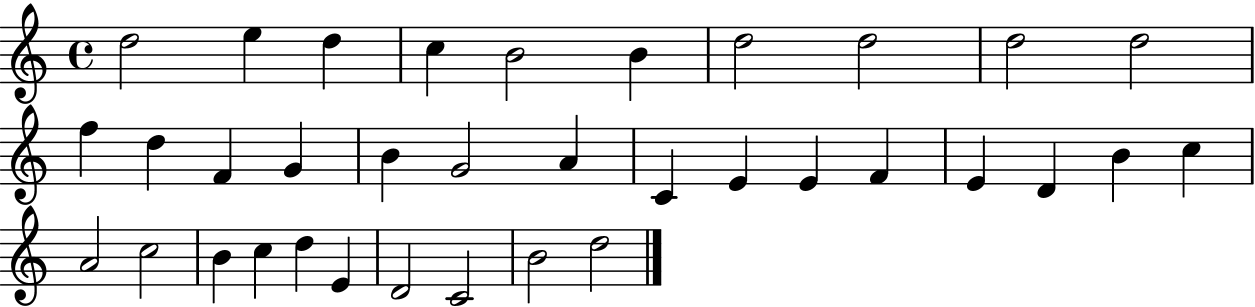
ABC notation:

X:1
T:
M:C
L:1/8
K:C
d4 e2 d2 | c2 B4 B2 | d4 d4 | d4 d4 |
f2 d2 F2 G2 | B2 G4 A2 | C2 E2 E2 F2 | E2 D2 B2 c2 |
A4 c4 | B2 c2 d2 E2 | D4 C4 | B4 d4 |]